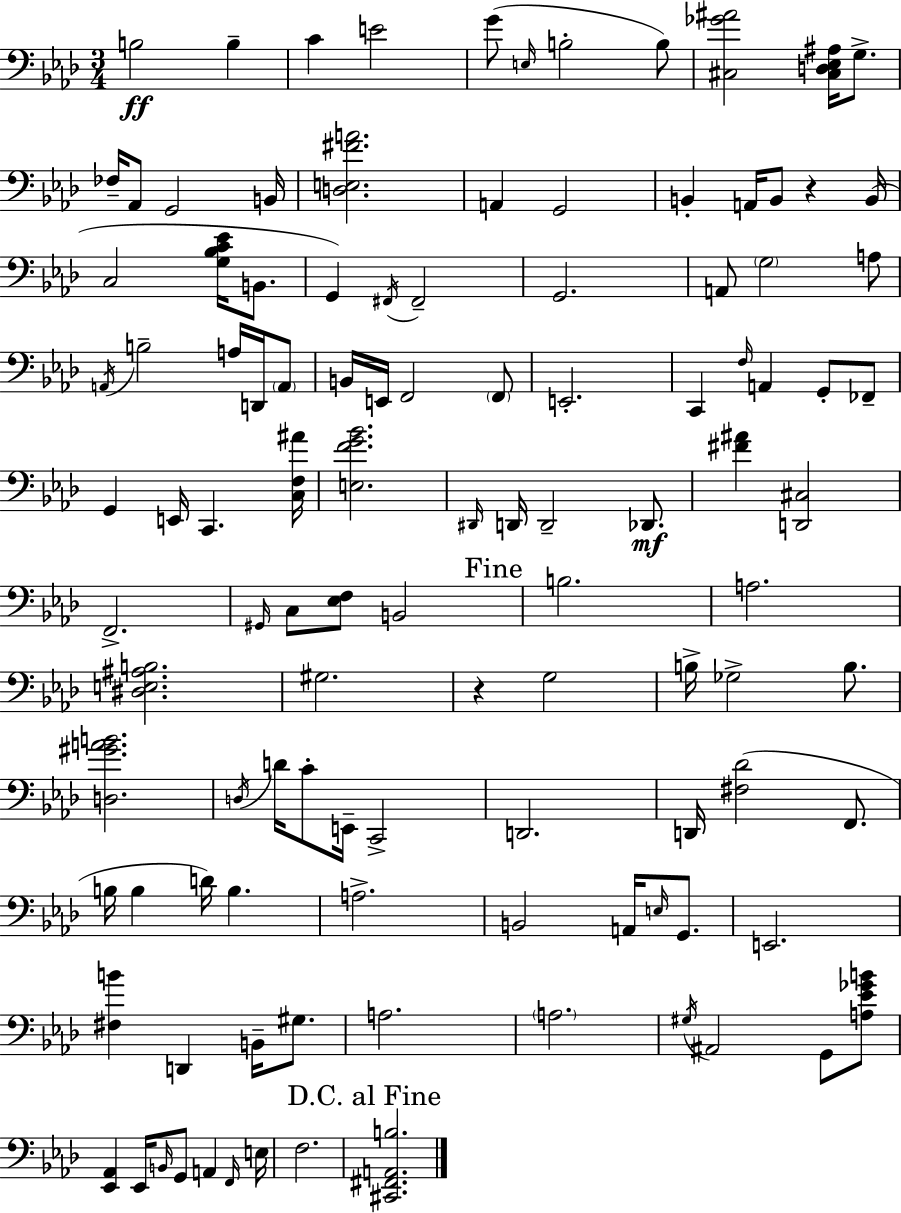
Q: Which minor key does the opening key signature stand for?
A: F minor